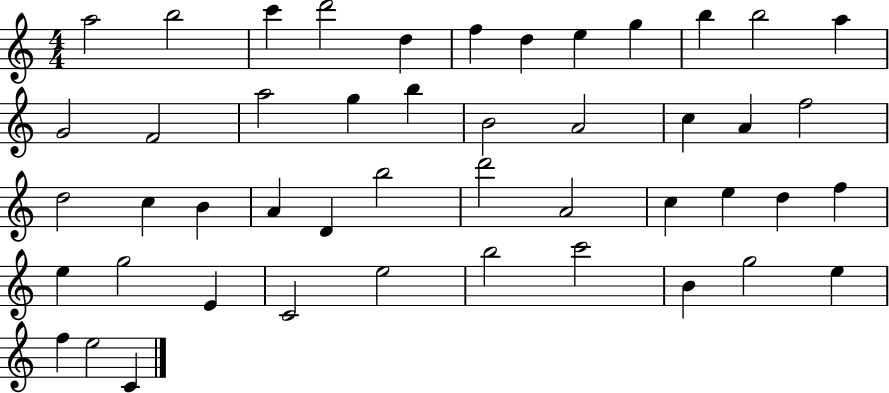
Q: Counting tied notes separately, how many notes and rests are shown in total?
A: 47